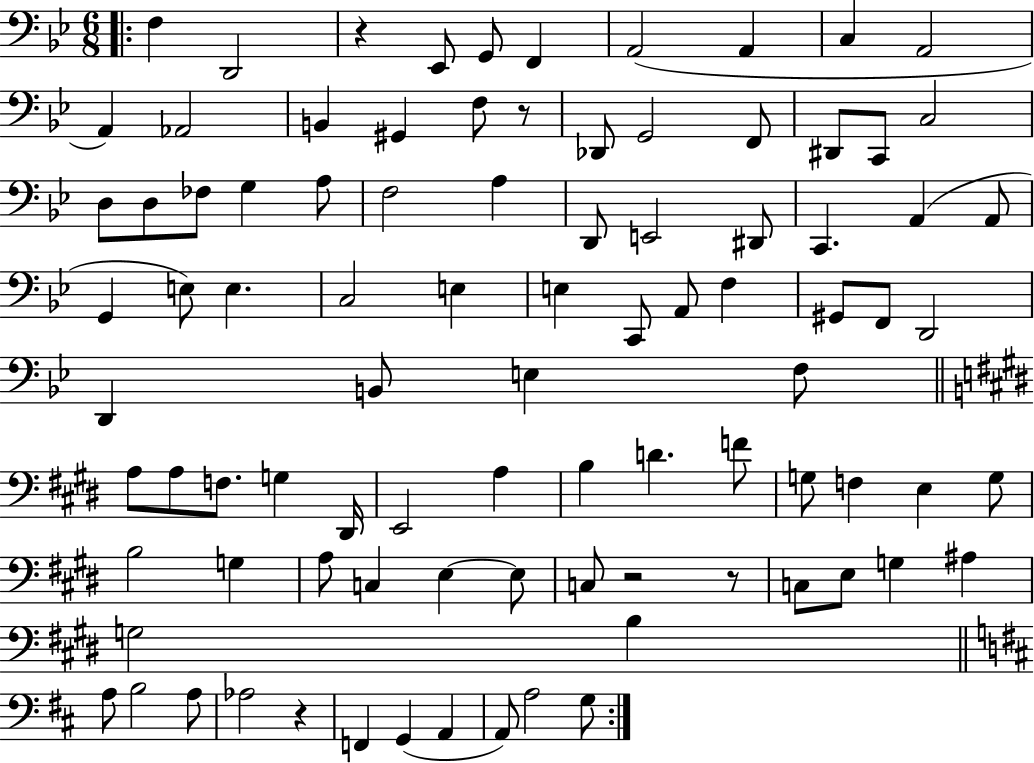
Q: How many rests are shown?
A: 5